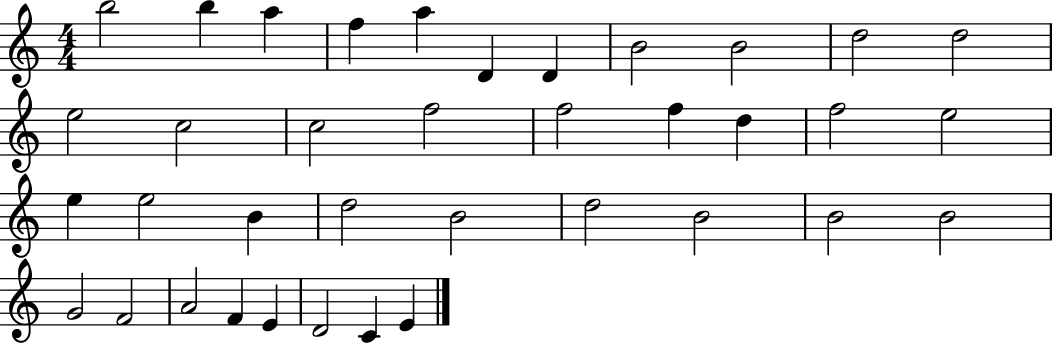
B5/h B5/q A5/q F5/q A5/q D4/q D4/q B4/h B4/h D5/h D5/h E5/h C5/h C5/h F5/h F5/h F5/q D5/q F5/h E5/h E5/q E5/h B4/q D5/h B4/h D5/h B4/h B4/h B4/h G4/h F4/h A4/h F4/q E4/q D4/h C4/q E4/q